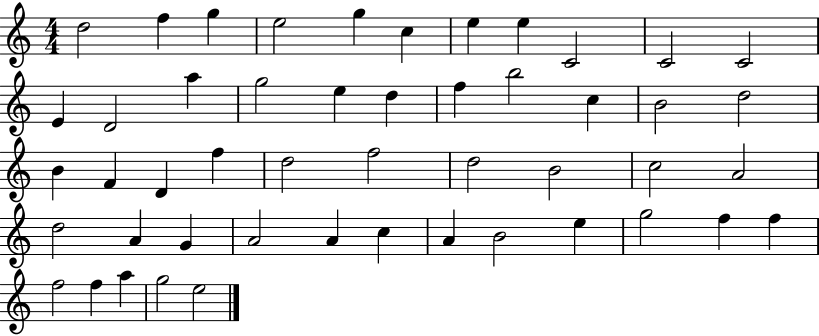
D5/h F5/q G5/q E5/h G5/q C5/q E5/q E5/q C4/h C4/h C4/h E4/q D4/h A5/q G5/h E5/q D5/q F5/q B5/h C5/q B4/h D5/h B4/q F4/q D4/q F5/q D5/h F5/h D5/h B4/h C5/h A4/h D5/h A4/q G4/q A4/h A4/q C5/q A4/q B4/h E5/q G5/h F5/q F5/q F5/h F5/q A5/q G5/h E5/h